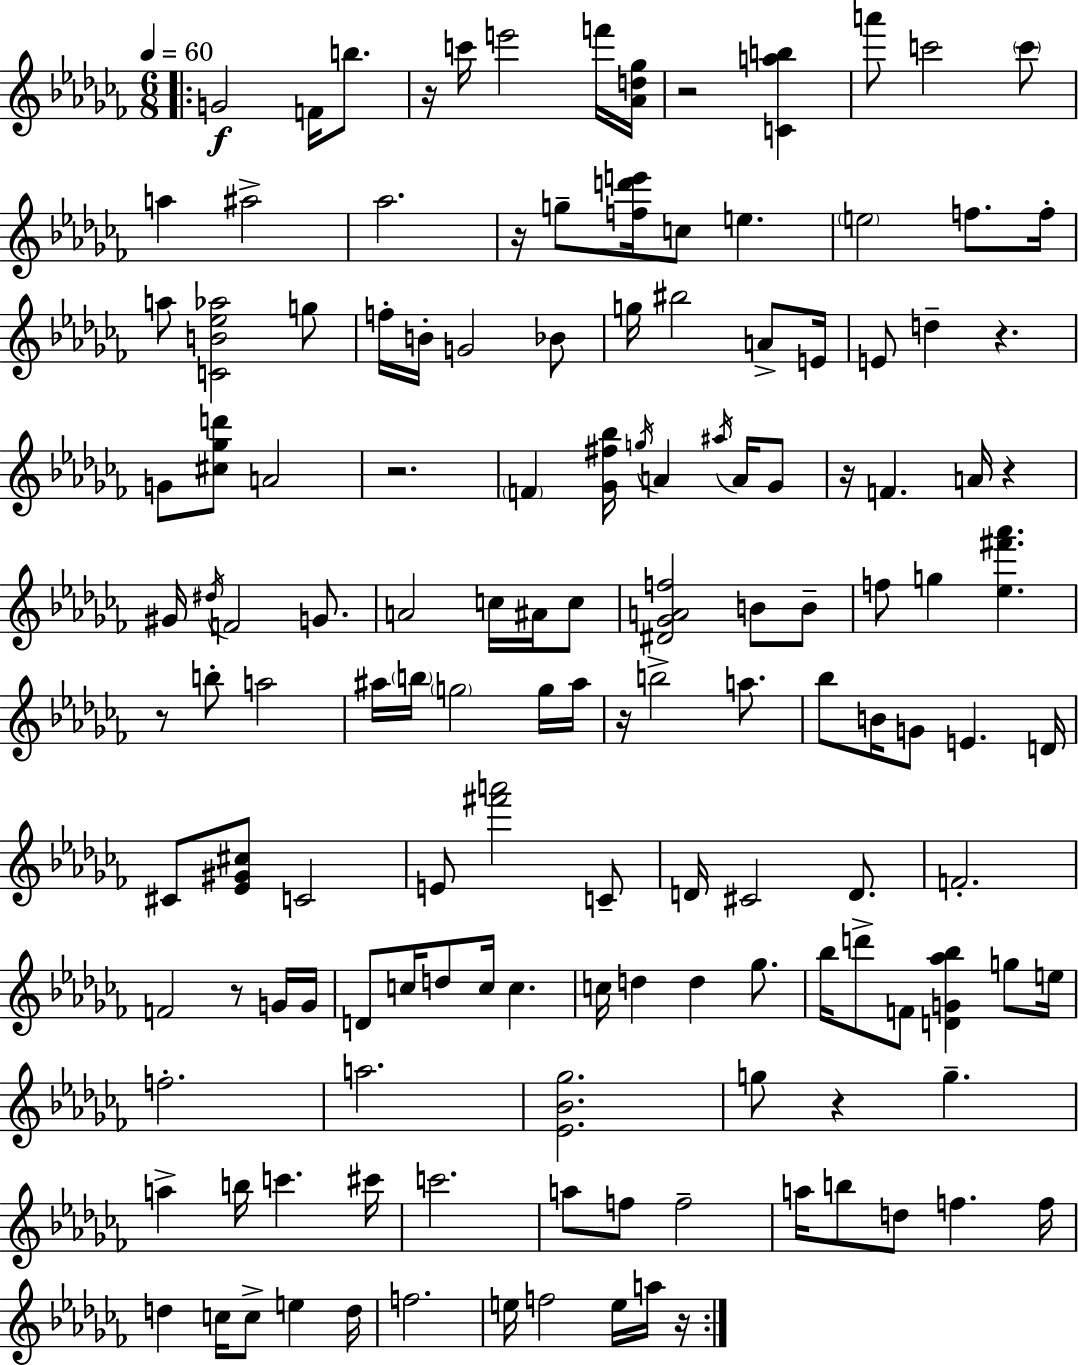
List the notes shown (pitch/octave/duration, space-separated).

G4/h F4/s B5/e. R/s C6/s E6/h F6/s [Ab4,D5,Gb5]/s R/h [C4,A5,B5]/q A6/e C6/h C6/e A5/q A#5/h Ab5/h. R/s G5/e [F5,D6,E6]/s C5/e E5/q. E5/h F5/e. F5/s A5/e [C4,B4,Eb5,Ab5]/h G5/e F5/s B4/s G4/h Bb4/e G5/s B#5/h A4/e E4/s E4/e D5/q R/q. G4/e [C#5,Gb5,D6]/e A4/h R/h. F4/q [Gb4,F#5,Bb5]/s {G5/s} A4/q {A#5/s} A4/s Gb4/e R/s F4/q. A4/s R/q G#4/s {D#5/s} F4/h G4/e. A4/h C5/s A#4/s C5/e [D#4,Gb4,A4,F5]/h B4/e B4/e F5/e G5/q [Eb5,F#6,Ab6]/q. R/e B5/e A5/h A#5/s B5/s G5/h G5/s A#5/s R/s B5/h A5/e. Bb5/e B4/s G4/e E4/q. D4/s C#4/e [Eb4,G#4,C#5]/e C4/h E4/e [F#6,A6]/h C4/e D4/s C#4/h D4/e. F4/h. F4/h R/e G4/s G4/s D4/e C5/s D5/e C5/s C5/q. C5/s D5/q D5/q Gb5/e. Bb5/s D6/e F4/e [D4,G4,Ab5,Bb5]/q G5/e E5/s F5/h. A5/h. [Eb4,Bb4,Gb5]/h. G5/e R/q G5/q. A5/q B5/s C6/q. C#6/s C6/h. A5/e F5/e F5/h A5/s B5/e D5/e F5/q. F5/s D5/q C5/s C5/e E5/q D5/s F5/h. E5/s F5/h E5/s A5/s R/s